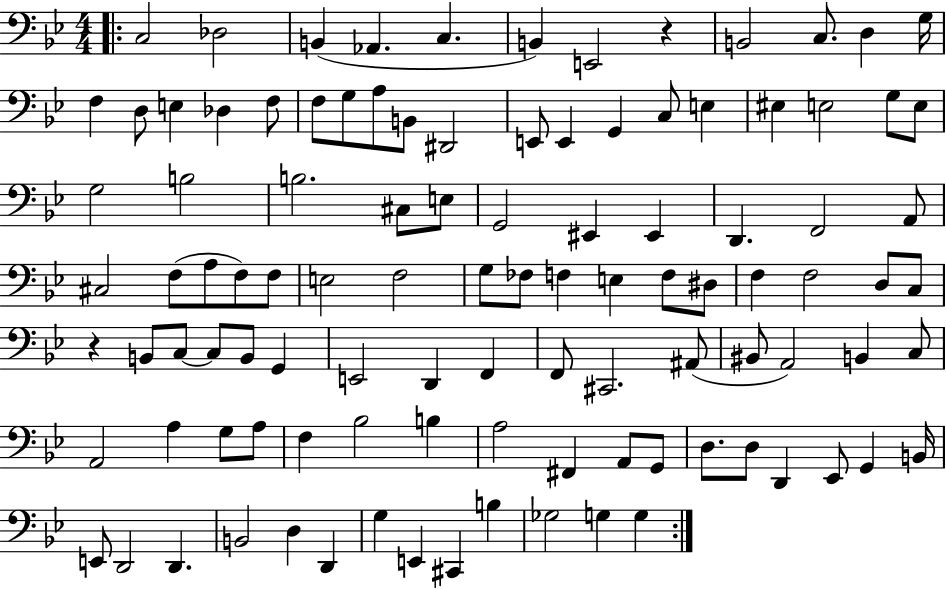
{
  \clef bass
  \numericTimeSignature
  \time 4/4
  \key bes \major
  \repeat volta 2 { \bar ".|:" c2 des2 | b,4( aes,4. c4. | b,4) e,2 r4 | b,2 c8. d4 g16 | \break f4 d8 e4 des4 f8 | f8 g8 a8 b,8 dis,2 | e,8 e,4 g,4 c8 e4 | eis4 e2 g8 e8 | \break g2 b2 | b2. cis8 e8 | g,2 eis,4 eis,4 | d,4. f,2 a,8 | \break cis2 f8( a8 f8) f8 | e2 f2 | g8 fes8 f4 e4 f8 dis8 | f4 f2 d8 c8 | \break r4 b,8 c8~ c8 b,8 g,4 | e,2 d,4 f,4 | f,8 cis,2. ais,8( | bis,8 a,2) b,4 c8 | \break a,2 a4 g8 a8 | f4 bes2 b4 | a2 fis,4 a,8 g,8 | d8. d8 d,4 ees,8 g,4 b,16 | \break e,8 d,2 d,4. | b,2 d4 d,4 | g4 e,4 cis,4 b4 | ges2 g4 g4 | \break }
}